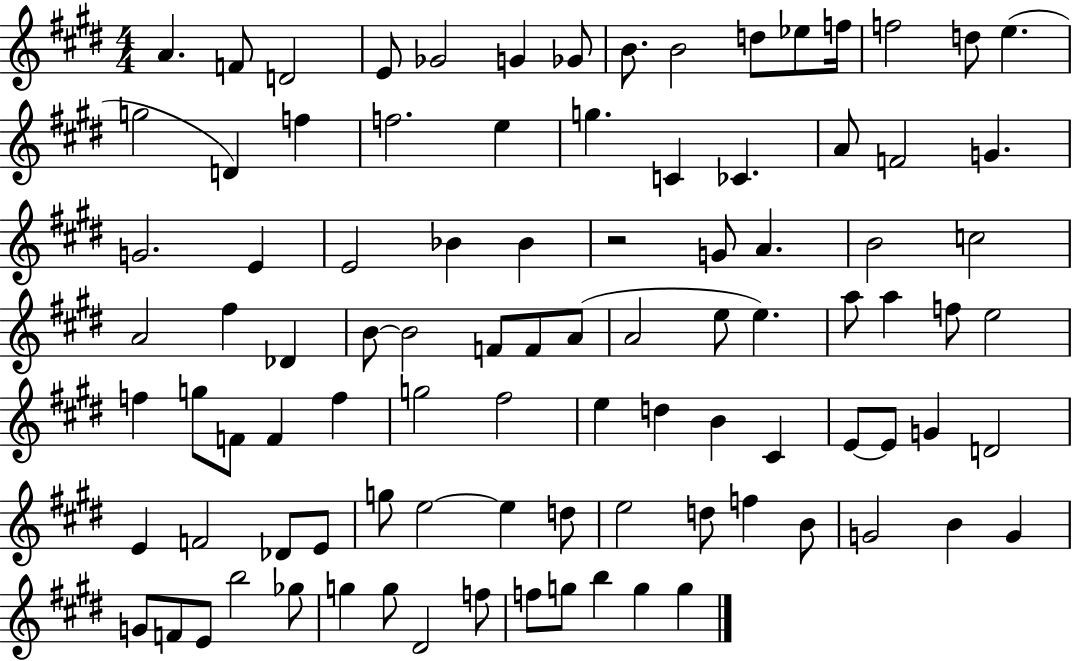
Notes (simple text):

A4/q. F4/e D4/h E4/e Gb4/h G4/q Gb4/e B4/e. B4/h D5/e Eb5/e F5/s F5/h D5/e E5/q. G5/h D4/q F5/q F5/h. E5/q G5/q. C4/q Cb4/q. A4/e F4/h G4/q. G4/h. E4/q E4/h Bb4/q Bb4/q R/h G4/e A4/q. B4/h C5/h A4/h F#5/q Db4/q B4/e B4/h F4/e F4/e A4/e A4/h E5/e E5/q. A5/e A5/q F5/e E5/h F5/q G5/e F4/e F4/q F5/q G5/h F#5/h E5/q D5/q B4/q C#4/q E4/e E4/e G4/q D4/h E4/q F4/h Db4/e E4/e G5/e E5/h E5/q D5/e E5/h D5/e F5/q B4/e G4/h B4/q G4/q G4/e F4/e E4/e B5/h Gb5/e G5/q G5/e D#4/h F5/e F5/e G5/e B5/q G5/q G5/q